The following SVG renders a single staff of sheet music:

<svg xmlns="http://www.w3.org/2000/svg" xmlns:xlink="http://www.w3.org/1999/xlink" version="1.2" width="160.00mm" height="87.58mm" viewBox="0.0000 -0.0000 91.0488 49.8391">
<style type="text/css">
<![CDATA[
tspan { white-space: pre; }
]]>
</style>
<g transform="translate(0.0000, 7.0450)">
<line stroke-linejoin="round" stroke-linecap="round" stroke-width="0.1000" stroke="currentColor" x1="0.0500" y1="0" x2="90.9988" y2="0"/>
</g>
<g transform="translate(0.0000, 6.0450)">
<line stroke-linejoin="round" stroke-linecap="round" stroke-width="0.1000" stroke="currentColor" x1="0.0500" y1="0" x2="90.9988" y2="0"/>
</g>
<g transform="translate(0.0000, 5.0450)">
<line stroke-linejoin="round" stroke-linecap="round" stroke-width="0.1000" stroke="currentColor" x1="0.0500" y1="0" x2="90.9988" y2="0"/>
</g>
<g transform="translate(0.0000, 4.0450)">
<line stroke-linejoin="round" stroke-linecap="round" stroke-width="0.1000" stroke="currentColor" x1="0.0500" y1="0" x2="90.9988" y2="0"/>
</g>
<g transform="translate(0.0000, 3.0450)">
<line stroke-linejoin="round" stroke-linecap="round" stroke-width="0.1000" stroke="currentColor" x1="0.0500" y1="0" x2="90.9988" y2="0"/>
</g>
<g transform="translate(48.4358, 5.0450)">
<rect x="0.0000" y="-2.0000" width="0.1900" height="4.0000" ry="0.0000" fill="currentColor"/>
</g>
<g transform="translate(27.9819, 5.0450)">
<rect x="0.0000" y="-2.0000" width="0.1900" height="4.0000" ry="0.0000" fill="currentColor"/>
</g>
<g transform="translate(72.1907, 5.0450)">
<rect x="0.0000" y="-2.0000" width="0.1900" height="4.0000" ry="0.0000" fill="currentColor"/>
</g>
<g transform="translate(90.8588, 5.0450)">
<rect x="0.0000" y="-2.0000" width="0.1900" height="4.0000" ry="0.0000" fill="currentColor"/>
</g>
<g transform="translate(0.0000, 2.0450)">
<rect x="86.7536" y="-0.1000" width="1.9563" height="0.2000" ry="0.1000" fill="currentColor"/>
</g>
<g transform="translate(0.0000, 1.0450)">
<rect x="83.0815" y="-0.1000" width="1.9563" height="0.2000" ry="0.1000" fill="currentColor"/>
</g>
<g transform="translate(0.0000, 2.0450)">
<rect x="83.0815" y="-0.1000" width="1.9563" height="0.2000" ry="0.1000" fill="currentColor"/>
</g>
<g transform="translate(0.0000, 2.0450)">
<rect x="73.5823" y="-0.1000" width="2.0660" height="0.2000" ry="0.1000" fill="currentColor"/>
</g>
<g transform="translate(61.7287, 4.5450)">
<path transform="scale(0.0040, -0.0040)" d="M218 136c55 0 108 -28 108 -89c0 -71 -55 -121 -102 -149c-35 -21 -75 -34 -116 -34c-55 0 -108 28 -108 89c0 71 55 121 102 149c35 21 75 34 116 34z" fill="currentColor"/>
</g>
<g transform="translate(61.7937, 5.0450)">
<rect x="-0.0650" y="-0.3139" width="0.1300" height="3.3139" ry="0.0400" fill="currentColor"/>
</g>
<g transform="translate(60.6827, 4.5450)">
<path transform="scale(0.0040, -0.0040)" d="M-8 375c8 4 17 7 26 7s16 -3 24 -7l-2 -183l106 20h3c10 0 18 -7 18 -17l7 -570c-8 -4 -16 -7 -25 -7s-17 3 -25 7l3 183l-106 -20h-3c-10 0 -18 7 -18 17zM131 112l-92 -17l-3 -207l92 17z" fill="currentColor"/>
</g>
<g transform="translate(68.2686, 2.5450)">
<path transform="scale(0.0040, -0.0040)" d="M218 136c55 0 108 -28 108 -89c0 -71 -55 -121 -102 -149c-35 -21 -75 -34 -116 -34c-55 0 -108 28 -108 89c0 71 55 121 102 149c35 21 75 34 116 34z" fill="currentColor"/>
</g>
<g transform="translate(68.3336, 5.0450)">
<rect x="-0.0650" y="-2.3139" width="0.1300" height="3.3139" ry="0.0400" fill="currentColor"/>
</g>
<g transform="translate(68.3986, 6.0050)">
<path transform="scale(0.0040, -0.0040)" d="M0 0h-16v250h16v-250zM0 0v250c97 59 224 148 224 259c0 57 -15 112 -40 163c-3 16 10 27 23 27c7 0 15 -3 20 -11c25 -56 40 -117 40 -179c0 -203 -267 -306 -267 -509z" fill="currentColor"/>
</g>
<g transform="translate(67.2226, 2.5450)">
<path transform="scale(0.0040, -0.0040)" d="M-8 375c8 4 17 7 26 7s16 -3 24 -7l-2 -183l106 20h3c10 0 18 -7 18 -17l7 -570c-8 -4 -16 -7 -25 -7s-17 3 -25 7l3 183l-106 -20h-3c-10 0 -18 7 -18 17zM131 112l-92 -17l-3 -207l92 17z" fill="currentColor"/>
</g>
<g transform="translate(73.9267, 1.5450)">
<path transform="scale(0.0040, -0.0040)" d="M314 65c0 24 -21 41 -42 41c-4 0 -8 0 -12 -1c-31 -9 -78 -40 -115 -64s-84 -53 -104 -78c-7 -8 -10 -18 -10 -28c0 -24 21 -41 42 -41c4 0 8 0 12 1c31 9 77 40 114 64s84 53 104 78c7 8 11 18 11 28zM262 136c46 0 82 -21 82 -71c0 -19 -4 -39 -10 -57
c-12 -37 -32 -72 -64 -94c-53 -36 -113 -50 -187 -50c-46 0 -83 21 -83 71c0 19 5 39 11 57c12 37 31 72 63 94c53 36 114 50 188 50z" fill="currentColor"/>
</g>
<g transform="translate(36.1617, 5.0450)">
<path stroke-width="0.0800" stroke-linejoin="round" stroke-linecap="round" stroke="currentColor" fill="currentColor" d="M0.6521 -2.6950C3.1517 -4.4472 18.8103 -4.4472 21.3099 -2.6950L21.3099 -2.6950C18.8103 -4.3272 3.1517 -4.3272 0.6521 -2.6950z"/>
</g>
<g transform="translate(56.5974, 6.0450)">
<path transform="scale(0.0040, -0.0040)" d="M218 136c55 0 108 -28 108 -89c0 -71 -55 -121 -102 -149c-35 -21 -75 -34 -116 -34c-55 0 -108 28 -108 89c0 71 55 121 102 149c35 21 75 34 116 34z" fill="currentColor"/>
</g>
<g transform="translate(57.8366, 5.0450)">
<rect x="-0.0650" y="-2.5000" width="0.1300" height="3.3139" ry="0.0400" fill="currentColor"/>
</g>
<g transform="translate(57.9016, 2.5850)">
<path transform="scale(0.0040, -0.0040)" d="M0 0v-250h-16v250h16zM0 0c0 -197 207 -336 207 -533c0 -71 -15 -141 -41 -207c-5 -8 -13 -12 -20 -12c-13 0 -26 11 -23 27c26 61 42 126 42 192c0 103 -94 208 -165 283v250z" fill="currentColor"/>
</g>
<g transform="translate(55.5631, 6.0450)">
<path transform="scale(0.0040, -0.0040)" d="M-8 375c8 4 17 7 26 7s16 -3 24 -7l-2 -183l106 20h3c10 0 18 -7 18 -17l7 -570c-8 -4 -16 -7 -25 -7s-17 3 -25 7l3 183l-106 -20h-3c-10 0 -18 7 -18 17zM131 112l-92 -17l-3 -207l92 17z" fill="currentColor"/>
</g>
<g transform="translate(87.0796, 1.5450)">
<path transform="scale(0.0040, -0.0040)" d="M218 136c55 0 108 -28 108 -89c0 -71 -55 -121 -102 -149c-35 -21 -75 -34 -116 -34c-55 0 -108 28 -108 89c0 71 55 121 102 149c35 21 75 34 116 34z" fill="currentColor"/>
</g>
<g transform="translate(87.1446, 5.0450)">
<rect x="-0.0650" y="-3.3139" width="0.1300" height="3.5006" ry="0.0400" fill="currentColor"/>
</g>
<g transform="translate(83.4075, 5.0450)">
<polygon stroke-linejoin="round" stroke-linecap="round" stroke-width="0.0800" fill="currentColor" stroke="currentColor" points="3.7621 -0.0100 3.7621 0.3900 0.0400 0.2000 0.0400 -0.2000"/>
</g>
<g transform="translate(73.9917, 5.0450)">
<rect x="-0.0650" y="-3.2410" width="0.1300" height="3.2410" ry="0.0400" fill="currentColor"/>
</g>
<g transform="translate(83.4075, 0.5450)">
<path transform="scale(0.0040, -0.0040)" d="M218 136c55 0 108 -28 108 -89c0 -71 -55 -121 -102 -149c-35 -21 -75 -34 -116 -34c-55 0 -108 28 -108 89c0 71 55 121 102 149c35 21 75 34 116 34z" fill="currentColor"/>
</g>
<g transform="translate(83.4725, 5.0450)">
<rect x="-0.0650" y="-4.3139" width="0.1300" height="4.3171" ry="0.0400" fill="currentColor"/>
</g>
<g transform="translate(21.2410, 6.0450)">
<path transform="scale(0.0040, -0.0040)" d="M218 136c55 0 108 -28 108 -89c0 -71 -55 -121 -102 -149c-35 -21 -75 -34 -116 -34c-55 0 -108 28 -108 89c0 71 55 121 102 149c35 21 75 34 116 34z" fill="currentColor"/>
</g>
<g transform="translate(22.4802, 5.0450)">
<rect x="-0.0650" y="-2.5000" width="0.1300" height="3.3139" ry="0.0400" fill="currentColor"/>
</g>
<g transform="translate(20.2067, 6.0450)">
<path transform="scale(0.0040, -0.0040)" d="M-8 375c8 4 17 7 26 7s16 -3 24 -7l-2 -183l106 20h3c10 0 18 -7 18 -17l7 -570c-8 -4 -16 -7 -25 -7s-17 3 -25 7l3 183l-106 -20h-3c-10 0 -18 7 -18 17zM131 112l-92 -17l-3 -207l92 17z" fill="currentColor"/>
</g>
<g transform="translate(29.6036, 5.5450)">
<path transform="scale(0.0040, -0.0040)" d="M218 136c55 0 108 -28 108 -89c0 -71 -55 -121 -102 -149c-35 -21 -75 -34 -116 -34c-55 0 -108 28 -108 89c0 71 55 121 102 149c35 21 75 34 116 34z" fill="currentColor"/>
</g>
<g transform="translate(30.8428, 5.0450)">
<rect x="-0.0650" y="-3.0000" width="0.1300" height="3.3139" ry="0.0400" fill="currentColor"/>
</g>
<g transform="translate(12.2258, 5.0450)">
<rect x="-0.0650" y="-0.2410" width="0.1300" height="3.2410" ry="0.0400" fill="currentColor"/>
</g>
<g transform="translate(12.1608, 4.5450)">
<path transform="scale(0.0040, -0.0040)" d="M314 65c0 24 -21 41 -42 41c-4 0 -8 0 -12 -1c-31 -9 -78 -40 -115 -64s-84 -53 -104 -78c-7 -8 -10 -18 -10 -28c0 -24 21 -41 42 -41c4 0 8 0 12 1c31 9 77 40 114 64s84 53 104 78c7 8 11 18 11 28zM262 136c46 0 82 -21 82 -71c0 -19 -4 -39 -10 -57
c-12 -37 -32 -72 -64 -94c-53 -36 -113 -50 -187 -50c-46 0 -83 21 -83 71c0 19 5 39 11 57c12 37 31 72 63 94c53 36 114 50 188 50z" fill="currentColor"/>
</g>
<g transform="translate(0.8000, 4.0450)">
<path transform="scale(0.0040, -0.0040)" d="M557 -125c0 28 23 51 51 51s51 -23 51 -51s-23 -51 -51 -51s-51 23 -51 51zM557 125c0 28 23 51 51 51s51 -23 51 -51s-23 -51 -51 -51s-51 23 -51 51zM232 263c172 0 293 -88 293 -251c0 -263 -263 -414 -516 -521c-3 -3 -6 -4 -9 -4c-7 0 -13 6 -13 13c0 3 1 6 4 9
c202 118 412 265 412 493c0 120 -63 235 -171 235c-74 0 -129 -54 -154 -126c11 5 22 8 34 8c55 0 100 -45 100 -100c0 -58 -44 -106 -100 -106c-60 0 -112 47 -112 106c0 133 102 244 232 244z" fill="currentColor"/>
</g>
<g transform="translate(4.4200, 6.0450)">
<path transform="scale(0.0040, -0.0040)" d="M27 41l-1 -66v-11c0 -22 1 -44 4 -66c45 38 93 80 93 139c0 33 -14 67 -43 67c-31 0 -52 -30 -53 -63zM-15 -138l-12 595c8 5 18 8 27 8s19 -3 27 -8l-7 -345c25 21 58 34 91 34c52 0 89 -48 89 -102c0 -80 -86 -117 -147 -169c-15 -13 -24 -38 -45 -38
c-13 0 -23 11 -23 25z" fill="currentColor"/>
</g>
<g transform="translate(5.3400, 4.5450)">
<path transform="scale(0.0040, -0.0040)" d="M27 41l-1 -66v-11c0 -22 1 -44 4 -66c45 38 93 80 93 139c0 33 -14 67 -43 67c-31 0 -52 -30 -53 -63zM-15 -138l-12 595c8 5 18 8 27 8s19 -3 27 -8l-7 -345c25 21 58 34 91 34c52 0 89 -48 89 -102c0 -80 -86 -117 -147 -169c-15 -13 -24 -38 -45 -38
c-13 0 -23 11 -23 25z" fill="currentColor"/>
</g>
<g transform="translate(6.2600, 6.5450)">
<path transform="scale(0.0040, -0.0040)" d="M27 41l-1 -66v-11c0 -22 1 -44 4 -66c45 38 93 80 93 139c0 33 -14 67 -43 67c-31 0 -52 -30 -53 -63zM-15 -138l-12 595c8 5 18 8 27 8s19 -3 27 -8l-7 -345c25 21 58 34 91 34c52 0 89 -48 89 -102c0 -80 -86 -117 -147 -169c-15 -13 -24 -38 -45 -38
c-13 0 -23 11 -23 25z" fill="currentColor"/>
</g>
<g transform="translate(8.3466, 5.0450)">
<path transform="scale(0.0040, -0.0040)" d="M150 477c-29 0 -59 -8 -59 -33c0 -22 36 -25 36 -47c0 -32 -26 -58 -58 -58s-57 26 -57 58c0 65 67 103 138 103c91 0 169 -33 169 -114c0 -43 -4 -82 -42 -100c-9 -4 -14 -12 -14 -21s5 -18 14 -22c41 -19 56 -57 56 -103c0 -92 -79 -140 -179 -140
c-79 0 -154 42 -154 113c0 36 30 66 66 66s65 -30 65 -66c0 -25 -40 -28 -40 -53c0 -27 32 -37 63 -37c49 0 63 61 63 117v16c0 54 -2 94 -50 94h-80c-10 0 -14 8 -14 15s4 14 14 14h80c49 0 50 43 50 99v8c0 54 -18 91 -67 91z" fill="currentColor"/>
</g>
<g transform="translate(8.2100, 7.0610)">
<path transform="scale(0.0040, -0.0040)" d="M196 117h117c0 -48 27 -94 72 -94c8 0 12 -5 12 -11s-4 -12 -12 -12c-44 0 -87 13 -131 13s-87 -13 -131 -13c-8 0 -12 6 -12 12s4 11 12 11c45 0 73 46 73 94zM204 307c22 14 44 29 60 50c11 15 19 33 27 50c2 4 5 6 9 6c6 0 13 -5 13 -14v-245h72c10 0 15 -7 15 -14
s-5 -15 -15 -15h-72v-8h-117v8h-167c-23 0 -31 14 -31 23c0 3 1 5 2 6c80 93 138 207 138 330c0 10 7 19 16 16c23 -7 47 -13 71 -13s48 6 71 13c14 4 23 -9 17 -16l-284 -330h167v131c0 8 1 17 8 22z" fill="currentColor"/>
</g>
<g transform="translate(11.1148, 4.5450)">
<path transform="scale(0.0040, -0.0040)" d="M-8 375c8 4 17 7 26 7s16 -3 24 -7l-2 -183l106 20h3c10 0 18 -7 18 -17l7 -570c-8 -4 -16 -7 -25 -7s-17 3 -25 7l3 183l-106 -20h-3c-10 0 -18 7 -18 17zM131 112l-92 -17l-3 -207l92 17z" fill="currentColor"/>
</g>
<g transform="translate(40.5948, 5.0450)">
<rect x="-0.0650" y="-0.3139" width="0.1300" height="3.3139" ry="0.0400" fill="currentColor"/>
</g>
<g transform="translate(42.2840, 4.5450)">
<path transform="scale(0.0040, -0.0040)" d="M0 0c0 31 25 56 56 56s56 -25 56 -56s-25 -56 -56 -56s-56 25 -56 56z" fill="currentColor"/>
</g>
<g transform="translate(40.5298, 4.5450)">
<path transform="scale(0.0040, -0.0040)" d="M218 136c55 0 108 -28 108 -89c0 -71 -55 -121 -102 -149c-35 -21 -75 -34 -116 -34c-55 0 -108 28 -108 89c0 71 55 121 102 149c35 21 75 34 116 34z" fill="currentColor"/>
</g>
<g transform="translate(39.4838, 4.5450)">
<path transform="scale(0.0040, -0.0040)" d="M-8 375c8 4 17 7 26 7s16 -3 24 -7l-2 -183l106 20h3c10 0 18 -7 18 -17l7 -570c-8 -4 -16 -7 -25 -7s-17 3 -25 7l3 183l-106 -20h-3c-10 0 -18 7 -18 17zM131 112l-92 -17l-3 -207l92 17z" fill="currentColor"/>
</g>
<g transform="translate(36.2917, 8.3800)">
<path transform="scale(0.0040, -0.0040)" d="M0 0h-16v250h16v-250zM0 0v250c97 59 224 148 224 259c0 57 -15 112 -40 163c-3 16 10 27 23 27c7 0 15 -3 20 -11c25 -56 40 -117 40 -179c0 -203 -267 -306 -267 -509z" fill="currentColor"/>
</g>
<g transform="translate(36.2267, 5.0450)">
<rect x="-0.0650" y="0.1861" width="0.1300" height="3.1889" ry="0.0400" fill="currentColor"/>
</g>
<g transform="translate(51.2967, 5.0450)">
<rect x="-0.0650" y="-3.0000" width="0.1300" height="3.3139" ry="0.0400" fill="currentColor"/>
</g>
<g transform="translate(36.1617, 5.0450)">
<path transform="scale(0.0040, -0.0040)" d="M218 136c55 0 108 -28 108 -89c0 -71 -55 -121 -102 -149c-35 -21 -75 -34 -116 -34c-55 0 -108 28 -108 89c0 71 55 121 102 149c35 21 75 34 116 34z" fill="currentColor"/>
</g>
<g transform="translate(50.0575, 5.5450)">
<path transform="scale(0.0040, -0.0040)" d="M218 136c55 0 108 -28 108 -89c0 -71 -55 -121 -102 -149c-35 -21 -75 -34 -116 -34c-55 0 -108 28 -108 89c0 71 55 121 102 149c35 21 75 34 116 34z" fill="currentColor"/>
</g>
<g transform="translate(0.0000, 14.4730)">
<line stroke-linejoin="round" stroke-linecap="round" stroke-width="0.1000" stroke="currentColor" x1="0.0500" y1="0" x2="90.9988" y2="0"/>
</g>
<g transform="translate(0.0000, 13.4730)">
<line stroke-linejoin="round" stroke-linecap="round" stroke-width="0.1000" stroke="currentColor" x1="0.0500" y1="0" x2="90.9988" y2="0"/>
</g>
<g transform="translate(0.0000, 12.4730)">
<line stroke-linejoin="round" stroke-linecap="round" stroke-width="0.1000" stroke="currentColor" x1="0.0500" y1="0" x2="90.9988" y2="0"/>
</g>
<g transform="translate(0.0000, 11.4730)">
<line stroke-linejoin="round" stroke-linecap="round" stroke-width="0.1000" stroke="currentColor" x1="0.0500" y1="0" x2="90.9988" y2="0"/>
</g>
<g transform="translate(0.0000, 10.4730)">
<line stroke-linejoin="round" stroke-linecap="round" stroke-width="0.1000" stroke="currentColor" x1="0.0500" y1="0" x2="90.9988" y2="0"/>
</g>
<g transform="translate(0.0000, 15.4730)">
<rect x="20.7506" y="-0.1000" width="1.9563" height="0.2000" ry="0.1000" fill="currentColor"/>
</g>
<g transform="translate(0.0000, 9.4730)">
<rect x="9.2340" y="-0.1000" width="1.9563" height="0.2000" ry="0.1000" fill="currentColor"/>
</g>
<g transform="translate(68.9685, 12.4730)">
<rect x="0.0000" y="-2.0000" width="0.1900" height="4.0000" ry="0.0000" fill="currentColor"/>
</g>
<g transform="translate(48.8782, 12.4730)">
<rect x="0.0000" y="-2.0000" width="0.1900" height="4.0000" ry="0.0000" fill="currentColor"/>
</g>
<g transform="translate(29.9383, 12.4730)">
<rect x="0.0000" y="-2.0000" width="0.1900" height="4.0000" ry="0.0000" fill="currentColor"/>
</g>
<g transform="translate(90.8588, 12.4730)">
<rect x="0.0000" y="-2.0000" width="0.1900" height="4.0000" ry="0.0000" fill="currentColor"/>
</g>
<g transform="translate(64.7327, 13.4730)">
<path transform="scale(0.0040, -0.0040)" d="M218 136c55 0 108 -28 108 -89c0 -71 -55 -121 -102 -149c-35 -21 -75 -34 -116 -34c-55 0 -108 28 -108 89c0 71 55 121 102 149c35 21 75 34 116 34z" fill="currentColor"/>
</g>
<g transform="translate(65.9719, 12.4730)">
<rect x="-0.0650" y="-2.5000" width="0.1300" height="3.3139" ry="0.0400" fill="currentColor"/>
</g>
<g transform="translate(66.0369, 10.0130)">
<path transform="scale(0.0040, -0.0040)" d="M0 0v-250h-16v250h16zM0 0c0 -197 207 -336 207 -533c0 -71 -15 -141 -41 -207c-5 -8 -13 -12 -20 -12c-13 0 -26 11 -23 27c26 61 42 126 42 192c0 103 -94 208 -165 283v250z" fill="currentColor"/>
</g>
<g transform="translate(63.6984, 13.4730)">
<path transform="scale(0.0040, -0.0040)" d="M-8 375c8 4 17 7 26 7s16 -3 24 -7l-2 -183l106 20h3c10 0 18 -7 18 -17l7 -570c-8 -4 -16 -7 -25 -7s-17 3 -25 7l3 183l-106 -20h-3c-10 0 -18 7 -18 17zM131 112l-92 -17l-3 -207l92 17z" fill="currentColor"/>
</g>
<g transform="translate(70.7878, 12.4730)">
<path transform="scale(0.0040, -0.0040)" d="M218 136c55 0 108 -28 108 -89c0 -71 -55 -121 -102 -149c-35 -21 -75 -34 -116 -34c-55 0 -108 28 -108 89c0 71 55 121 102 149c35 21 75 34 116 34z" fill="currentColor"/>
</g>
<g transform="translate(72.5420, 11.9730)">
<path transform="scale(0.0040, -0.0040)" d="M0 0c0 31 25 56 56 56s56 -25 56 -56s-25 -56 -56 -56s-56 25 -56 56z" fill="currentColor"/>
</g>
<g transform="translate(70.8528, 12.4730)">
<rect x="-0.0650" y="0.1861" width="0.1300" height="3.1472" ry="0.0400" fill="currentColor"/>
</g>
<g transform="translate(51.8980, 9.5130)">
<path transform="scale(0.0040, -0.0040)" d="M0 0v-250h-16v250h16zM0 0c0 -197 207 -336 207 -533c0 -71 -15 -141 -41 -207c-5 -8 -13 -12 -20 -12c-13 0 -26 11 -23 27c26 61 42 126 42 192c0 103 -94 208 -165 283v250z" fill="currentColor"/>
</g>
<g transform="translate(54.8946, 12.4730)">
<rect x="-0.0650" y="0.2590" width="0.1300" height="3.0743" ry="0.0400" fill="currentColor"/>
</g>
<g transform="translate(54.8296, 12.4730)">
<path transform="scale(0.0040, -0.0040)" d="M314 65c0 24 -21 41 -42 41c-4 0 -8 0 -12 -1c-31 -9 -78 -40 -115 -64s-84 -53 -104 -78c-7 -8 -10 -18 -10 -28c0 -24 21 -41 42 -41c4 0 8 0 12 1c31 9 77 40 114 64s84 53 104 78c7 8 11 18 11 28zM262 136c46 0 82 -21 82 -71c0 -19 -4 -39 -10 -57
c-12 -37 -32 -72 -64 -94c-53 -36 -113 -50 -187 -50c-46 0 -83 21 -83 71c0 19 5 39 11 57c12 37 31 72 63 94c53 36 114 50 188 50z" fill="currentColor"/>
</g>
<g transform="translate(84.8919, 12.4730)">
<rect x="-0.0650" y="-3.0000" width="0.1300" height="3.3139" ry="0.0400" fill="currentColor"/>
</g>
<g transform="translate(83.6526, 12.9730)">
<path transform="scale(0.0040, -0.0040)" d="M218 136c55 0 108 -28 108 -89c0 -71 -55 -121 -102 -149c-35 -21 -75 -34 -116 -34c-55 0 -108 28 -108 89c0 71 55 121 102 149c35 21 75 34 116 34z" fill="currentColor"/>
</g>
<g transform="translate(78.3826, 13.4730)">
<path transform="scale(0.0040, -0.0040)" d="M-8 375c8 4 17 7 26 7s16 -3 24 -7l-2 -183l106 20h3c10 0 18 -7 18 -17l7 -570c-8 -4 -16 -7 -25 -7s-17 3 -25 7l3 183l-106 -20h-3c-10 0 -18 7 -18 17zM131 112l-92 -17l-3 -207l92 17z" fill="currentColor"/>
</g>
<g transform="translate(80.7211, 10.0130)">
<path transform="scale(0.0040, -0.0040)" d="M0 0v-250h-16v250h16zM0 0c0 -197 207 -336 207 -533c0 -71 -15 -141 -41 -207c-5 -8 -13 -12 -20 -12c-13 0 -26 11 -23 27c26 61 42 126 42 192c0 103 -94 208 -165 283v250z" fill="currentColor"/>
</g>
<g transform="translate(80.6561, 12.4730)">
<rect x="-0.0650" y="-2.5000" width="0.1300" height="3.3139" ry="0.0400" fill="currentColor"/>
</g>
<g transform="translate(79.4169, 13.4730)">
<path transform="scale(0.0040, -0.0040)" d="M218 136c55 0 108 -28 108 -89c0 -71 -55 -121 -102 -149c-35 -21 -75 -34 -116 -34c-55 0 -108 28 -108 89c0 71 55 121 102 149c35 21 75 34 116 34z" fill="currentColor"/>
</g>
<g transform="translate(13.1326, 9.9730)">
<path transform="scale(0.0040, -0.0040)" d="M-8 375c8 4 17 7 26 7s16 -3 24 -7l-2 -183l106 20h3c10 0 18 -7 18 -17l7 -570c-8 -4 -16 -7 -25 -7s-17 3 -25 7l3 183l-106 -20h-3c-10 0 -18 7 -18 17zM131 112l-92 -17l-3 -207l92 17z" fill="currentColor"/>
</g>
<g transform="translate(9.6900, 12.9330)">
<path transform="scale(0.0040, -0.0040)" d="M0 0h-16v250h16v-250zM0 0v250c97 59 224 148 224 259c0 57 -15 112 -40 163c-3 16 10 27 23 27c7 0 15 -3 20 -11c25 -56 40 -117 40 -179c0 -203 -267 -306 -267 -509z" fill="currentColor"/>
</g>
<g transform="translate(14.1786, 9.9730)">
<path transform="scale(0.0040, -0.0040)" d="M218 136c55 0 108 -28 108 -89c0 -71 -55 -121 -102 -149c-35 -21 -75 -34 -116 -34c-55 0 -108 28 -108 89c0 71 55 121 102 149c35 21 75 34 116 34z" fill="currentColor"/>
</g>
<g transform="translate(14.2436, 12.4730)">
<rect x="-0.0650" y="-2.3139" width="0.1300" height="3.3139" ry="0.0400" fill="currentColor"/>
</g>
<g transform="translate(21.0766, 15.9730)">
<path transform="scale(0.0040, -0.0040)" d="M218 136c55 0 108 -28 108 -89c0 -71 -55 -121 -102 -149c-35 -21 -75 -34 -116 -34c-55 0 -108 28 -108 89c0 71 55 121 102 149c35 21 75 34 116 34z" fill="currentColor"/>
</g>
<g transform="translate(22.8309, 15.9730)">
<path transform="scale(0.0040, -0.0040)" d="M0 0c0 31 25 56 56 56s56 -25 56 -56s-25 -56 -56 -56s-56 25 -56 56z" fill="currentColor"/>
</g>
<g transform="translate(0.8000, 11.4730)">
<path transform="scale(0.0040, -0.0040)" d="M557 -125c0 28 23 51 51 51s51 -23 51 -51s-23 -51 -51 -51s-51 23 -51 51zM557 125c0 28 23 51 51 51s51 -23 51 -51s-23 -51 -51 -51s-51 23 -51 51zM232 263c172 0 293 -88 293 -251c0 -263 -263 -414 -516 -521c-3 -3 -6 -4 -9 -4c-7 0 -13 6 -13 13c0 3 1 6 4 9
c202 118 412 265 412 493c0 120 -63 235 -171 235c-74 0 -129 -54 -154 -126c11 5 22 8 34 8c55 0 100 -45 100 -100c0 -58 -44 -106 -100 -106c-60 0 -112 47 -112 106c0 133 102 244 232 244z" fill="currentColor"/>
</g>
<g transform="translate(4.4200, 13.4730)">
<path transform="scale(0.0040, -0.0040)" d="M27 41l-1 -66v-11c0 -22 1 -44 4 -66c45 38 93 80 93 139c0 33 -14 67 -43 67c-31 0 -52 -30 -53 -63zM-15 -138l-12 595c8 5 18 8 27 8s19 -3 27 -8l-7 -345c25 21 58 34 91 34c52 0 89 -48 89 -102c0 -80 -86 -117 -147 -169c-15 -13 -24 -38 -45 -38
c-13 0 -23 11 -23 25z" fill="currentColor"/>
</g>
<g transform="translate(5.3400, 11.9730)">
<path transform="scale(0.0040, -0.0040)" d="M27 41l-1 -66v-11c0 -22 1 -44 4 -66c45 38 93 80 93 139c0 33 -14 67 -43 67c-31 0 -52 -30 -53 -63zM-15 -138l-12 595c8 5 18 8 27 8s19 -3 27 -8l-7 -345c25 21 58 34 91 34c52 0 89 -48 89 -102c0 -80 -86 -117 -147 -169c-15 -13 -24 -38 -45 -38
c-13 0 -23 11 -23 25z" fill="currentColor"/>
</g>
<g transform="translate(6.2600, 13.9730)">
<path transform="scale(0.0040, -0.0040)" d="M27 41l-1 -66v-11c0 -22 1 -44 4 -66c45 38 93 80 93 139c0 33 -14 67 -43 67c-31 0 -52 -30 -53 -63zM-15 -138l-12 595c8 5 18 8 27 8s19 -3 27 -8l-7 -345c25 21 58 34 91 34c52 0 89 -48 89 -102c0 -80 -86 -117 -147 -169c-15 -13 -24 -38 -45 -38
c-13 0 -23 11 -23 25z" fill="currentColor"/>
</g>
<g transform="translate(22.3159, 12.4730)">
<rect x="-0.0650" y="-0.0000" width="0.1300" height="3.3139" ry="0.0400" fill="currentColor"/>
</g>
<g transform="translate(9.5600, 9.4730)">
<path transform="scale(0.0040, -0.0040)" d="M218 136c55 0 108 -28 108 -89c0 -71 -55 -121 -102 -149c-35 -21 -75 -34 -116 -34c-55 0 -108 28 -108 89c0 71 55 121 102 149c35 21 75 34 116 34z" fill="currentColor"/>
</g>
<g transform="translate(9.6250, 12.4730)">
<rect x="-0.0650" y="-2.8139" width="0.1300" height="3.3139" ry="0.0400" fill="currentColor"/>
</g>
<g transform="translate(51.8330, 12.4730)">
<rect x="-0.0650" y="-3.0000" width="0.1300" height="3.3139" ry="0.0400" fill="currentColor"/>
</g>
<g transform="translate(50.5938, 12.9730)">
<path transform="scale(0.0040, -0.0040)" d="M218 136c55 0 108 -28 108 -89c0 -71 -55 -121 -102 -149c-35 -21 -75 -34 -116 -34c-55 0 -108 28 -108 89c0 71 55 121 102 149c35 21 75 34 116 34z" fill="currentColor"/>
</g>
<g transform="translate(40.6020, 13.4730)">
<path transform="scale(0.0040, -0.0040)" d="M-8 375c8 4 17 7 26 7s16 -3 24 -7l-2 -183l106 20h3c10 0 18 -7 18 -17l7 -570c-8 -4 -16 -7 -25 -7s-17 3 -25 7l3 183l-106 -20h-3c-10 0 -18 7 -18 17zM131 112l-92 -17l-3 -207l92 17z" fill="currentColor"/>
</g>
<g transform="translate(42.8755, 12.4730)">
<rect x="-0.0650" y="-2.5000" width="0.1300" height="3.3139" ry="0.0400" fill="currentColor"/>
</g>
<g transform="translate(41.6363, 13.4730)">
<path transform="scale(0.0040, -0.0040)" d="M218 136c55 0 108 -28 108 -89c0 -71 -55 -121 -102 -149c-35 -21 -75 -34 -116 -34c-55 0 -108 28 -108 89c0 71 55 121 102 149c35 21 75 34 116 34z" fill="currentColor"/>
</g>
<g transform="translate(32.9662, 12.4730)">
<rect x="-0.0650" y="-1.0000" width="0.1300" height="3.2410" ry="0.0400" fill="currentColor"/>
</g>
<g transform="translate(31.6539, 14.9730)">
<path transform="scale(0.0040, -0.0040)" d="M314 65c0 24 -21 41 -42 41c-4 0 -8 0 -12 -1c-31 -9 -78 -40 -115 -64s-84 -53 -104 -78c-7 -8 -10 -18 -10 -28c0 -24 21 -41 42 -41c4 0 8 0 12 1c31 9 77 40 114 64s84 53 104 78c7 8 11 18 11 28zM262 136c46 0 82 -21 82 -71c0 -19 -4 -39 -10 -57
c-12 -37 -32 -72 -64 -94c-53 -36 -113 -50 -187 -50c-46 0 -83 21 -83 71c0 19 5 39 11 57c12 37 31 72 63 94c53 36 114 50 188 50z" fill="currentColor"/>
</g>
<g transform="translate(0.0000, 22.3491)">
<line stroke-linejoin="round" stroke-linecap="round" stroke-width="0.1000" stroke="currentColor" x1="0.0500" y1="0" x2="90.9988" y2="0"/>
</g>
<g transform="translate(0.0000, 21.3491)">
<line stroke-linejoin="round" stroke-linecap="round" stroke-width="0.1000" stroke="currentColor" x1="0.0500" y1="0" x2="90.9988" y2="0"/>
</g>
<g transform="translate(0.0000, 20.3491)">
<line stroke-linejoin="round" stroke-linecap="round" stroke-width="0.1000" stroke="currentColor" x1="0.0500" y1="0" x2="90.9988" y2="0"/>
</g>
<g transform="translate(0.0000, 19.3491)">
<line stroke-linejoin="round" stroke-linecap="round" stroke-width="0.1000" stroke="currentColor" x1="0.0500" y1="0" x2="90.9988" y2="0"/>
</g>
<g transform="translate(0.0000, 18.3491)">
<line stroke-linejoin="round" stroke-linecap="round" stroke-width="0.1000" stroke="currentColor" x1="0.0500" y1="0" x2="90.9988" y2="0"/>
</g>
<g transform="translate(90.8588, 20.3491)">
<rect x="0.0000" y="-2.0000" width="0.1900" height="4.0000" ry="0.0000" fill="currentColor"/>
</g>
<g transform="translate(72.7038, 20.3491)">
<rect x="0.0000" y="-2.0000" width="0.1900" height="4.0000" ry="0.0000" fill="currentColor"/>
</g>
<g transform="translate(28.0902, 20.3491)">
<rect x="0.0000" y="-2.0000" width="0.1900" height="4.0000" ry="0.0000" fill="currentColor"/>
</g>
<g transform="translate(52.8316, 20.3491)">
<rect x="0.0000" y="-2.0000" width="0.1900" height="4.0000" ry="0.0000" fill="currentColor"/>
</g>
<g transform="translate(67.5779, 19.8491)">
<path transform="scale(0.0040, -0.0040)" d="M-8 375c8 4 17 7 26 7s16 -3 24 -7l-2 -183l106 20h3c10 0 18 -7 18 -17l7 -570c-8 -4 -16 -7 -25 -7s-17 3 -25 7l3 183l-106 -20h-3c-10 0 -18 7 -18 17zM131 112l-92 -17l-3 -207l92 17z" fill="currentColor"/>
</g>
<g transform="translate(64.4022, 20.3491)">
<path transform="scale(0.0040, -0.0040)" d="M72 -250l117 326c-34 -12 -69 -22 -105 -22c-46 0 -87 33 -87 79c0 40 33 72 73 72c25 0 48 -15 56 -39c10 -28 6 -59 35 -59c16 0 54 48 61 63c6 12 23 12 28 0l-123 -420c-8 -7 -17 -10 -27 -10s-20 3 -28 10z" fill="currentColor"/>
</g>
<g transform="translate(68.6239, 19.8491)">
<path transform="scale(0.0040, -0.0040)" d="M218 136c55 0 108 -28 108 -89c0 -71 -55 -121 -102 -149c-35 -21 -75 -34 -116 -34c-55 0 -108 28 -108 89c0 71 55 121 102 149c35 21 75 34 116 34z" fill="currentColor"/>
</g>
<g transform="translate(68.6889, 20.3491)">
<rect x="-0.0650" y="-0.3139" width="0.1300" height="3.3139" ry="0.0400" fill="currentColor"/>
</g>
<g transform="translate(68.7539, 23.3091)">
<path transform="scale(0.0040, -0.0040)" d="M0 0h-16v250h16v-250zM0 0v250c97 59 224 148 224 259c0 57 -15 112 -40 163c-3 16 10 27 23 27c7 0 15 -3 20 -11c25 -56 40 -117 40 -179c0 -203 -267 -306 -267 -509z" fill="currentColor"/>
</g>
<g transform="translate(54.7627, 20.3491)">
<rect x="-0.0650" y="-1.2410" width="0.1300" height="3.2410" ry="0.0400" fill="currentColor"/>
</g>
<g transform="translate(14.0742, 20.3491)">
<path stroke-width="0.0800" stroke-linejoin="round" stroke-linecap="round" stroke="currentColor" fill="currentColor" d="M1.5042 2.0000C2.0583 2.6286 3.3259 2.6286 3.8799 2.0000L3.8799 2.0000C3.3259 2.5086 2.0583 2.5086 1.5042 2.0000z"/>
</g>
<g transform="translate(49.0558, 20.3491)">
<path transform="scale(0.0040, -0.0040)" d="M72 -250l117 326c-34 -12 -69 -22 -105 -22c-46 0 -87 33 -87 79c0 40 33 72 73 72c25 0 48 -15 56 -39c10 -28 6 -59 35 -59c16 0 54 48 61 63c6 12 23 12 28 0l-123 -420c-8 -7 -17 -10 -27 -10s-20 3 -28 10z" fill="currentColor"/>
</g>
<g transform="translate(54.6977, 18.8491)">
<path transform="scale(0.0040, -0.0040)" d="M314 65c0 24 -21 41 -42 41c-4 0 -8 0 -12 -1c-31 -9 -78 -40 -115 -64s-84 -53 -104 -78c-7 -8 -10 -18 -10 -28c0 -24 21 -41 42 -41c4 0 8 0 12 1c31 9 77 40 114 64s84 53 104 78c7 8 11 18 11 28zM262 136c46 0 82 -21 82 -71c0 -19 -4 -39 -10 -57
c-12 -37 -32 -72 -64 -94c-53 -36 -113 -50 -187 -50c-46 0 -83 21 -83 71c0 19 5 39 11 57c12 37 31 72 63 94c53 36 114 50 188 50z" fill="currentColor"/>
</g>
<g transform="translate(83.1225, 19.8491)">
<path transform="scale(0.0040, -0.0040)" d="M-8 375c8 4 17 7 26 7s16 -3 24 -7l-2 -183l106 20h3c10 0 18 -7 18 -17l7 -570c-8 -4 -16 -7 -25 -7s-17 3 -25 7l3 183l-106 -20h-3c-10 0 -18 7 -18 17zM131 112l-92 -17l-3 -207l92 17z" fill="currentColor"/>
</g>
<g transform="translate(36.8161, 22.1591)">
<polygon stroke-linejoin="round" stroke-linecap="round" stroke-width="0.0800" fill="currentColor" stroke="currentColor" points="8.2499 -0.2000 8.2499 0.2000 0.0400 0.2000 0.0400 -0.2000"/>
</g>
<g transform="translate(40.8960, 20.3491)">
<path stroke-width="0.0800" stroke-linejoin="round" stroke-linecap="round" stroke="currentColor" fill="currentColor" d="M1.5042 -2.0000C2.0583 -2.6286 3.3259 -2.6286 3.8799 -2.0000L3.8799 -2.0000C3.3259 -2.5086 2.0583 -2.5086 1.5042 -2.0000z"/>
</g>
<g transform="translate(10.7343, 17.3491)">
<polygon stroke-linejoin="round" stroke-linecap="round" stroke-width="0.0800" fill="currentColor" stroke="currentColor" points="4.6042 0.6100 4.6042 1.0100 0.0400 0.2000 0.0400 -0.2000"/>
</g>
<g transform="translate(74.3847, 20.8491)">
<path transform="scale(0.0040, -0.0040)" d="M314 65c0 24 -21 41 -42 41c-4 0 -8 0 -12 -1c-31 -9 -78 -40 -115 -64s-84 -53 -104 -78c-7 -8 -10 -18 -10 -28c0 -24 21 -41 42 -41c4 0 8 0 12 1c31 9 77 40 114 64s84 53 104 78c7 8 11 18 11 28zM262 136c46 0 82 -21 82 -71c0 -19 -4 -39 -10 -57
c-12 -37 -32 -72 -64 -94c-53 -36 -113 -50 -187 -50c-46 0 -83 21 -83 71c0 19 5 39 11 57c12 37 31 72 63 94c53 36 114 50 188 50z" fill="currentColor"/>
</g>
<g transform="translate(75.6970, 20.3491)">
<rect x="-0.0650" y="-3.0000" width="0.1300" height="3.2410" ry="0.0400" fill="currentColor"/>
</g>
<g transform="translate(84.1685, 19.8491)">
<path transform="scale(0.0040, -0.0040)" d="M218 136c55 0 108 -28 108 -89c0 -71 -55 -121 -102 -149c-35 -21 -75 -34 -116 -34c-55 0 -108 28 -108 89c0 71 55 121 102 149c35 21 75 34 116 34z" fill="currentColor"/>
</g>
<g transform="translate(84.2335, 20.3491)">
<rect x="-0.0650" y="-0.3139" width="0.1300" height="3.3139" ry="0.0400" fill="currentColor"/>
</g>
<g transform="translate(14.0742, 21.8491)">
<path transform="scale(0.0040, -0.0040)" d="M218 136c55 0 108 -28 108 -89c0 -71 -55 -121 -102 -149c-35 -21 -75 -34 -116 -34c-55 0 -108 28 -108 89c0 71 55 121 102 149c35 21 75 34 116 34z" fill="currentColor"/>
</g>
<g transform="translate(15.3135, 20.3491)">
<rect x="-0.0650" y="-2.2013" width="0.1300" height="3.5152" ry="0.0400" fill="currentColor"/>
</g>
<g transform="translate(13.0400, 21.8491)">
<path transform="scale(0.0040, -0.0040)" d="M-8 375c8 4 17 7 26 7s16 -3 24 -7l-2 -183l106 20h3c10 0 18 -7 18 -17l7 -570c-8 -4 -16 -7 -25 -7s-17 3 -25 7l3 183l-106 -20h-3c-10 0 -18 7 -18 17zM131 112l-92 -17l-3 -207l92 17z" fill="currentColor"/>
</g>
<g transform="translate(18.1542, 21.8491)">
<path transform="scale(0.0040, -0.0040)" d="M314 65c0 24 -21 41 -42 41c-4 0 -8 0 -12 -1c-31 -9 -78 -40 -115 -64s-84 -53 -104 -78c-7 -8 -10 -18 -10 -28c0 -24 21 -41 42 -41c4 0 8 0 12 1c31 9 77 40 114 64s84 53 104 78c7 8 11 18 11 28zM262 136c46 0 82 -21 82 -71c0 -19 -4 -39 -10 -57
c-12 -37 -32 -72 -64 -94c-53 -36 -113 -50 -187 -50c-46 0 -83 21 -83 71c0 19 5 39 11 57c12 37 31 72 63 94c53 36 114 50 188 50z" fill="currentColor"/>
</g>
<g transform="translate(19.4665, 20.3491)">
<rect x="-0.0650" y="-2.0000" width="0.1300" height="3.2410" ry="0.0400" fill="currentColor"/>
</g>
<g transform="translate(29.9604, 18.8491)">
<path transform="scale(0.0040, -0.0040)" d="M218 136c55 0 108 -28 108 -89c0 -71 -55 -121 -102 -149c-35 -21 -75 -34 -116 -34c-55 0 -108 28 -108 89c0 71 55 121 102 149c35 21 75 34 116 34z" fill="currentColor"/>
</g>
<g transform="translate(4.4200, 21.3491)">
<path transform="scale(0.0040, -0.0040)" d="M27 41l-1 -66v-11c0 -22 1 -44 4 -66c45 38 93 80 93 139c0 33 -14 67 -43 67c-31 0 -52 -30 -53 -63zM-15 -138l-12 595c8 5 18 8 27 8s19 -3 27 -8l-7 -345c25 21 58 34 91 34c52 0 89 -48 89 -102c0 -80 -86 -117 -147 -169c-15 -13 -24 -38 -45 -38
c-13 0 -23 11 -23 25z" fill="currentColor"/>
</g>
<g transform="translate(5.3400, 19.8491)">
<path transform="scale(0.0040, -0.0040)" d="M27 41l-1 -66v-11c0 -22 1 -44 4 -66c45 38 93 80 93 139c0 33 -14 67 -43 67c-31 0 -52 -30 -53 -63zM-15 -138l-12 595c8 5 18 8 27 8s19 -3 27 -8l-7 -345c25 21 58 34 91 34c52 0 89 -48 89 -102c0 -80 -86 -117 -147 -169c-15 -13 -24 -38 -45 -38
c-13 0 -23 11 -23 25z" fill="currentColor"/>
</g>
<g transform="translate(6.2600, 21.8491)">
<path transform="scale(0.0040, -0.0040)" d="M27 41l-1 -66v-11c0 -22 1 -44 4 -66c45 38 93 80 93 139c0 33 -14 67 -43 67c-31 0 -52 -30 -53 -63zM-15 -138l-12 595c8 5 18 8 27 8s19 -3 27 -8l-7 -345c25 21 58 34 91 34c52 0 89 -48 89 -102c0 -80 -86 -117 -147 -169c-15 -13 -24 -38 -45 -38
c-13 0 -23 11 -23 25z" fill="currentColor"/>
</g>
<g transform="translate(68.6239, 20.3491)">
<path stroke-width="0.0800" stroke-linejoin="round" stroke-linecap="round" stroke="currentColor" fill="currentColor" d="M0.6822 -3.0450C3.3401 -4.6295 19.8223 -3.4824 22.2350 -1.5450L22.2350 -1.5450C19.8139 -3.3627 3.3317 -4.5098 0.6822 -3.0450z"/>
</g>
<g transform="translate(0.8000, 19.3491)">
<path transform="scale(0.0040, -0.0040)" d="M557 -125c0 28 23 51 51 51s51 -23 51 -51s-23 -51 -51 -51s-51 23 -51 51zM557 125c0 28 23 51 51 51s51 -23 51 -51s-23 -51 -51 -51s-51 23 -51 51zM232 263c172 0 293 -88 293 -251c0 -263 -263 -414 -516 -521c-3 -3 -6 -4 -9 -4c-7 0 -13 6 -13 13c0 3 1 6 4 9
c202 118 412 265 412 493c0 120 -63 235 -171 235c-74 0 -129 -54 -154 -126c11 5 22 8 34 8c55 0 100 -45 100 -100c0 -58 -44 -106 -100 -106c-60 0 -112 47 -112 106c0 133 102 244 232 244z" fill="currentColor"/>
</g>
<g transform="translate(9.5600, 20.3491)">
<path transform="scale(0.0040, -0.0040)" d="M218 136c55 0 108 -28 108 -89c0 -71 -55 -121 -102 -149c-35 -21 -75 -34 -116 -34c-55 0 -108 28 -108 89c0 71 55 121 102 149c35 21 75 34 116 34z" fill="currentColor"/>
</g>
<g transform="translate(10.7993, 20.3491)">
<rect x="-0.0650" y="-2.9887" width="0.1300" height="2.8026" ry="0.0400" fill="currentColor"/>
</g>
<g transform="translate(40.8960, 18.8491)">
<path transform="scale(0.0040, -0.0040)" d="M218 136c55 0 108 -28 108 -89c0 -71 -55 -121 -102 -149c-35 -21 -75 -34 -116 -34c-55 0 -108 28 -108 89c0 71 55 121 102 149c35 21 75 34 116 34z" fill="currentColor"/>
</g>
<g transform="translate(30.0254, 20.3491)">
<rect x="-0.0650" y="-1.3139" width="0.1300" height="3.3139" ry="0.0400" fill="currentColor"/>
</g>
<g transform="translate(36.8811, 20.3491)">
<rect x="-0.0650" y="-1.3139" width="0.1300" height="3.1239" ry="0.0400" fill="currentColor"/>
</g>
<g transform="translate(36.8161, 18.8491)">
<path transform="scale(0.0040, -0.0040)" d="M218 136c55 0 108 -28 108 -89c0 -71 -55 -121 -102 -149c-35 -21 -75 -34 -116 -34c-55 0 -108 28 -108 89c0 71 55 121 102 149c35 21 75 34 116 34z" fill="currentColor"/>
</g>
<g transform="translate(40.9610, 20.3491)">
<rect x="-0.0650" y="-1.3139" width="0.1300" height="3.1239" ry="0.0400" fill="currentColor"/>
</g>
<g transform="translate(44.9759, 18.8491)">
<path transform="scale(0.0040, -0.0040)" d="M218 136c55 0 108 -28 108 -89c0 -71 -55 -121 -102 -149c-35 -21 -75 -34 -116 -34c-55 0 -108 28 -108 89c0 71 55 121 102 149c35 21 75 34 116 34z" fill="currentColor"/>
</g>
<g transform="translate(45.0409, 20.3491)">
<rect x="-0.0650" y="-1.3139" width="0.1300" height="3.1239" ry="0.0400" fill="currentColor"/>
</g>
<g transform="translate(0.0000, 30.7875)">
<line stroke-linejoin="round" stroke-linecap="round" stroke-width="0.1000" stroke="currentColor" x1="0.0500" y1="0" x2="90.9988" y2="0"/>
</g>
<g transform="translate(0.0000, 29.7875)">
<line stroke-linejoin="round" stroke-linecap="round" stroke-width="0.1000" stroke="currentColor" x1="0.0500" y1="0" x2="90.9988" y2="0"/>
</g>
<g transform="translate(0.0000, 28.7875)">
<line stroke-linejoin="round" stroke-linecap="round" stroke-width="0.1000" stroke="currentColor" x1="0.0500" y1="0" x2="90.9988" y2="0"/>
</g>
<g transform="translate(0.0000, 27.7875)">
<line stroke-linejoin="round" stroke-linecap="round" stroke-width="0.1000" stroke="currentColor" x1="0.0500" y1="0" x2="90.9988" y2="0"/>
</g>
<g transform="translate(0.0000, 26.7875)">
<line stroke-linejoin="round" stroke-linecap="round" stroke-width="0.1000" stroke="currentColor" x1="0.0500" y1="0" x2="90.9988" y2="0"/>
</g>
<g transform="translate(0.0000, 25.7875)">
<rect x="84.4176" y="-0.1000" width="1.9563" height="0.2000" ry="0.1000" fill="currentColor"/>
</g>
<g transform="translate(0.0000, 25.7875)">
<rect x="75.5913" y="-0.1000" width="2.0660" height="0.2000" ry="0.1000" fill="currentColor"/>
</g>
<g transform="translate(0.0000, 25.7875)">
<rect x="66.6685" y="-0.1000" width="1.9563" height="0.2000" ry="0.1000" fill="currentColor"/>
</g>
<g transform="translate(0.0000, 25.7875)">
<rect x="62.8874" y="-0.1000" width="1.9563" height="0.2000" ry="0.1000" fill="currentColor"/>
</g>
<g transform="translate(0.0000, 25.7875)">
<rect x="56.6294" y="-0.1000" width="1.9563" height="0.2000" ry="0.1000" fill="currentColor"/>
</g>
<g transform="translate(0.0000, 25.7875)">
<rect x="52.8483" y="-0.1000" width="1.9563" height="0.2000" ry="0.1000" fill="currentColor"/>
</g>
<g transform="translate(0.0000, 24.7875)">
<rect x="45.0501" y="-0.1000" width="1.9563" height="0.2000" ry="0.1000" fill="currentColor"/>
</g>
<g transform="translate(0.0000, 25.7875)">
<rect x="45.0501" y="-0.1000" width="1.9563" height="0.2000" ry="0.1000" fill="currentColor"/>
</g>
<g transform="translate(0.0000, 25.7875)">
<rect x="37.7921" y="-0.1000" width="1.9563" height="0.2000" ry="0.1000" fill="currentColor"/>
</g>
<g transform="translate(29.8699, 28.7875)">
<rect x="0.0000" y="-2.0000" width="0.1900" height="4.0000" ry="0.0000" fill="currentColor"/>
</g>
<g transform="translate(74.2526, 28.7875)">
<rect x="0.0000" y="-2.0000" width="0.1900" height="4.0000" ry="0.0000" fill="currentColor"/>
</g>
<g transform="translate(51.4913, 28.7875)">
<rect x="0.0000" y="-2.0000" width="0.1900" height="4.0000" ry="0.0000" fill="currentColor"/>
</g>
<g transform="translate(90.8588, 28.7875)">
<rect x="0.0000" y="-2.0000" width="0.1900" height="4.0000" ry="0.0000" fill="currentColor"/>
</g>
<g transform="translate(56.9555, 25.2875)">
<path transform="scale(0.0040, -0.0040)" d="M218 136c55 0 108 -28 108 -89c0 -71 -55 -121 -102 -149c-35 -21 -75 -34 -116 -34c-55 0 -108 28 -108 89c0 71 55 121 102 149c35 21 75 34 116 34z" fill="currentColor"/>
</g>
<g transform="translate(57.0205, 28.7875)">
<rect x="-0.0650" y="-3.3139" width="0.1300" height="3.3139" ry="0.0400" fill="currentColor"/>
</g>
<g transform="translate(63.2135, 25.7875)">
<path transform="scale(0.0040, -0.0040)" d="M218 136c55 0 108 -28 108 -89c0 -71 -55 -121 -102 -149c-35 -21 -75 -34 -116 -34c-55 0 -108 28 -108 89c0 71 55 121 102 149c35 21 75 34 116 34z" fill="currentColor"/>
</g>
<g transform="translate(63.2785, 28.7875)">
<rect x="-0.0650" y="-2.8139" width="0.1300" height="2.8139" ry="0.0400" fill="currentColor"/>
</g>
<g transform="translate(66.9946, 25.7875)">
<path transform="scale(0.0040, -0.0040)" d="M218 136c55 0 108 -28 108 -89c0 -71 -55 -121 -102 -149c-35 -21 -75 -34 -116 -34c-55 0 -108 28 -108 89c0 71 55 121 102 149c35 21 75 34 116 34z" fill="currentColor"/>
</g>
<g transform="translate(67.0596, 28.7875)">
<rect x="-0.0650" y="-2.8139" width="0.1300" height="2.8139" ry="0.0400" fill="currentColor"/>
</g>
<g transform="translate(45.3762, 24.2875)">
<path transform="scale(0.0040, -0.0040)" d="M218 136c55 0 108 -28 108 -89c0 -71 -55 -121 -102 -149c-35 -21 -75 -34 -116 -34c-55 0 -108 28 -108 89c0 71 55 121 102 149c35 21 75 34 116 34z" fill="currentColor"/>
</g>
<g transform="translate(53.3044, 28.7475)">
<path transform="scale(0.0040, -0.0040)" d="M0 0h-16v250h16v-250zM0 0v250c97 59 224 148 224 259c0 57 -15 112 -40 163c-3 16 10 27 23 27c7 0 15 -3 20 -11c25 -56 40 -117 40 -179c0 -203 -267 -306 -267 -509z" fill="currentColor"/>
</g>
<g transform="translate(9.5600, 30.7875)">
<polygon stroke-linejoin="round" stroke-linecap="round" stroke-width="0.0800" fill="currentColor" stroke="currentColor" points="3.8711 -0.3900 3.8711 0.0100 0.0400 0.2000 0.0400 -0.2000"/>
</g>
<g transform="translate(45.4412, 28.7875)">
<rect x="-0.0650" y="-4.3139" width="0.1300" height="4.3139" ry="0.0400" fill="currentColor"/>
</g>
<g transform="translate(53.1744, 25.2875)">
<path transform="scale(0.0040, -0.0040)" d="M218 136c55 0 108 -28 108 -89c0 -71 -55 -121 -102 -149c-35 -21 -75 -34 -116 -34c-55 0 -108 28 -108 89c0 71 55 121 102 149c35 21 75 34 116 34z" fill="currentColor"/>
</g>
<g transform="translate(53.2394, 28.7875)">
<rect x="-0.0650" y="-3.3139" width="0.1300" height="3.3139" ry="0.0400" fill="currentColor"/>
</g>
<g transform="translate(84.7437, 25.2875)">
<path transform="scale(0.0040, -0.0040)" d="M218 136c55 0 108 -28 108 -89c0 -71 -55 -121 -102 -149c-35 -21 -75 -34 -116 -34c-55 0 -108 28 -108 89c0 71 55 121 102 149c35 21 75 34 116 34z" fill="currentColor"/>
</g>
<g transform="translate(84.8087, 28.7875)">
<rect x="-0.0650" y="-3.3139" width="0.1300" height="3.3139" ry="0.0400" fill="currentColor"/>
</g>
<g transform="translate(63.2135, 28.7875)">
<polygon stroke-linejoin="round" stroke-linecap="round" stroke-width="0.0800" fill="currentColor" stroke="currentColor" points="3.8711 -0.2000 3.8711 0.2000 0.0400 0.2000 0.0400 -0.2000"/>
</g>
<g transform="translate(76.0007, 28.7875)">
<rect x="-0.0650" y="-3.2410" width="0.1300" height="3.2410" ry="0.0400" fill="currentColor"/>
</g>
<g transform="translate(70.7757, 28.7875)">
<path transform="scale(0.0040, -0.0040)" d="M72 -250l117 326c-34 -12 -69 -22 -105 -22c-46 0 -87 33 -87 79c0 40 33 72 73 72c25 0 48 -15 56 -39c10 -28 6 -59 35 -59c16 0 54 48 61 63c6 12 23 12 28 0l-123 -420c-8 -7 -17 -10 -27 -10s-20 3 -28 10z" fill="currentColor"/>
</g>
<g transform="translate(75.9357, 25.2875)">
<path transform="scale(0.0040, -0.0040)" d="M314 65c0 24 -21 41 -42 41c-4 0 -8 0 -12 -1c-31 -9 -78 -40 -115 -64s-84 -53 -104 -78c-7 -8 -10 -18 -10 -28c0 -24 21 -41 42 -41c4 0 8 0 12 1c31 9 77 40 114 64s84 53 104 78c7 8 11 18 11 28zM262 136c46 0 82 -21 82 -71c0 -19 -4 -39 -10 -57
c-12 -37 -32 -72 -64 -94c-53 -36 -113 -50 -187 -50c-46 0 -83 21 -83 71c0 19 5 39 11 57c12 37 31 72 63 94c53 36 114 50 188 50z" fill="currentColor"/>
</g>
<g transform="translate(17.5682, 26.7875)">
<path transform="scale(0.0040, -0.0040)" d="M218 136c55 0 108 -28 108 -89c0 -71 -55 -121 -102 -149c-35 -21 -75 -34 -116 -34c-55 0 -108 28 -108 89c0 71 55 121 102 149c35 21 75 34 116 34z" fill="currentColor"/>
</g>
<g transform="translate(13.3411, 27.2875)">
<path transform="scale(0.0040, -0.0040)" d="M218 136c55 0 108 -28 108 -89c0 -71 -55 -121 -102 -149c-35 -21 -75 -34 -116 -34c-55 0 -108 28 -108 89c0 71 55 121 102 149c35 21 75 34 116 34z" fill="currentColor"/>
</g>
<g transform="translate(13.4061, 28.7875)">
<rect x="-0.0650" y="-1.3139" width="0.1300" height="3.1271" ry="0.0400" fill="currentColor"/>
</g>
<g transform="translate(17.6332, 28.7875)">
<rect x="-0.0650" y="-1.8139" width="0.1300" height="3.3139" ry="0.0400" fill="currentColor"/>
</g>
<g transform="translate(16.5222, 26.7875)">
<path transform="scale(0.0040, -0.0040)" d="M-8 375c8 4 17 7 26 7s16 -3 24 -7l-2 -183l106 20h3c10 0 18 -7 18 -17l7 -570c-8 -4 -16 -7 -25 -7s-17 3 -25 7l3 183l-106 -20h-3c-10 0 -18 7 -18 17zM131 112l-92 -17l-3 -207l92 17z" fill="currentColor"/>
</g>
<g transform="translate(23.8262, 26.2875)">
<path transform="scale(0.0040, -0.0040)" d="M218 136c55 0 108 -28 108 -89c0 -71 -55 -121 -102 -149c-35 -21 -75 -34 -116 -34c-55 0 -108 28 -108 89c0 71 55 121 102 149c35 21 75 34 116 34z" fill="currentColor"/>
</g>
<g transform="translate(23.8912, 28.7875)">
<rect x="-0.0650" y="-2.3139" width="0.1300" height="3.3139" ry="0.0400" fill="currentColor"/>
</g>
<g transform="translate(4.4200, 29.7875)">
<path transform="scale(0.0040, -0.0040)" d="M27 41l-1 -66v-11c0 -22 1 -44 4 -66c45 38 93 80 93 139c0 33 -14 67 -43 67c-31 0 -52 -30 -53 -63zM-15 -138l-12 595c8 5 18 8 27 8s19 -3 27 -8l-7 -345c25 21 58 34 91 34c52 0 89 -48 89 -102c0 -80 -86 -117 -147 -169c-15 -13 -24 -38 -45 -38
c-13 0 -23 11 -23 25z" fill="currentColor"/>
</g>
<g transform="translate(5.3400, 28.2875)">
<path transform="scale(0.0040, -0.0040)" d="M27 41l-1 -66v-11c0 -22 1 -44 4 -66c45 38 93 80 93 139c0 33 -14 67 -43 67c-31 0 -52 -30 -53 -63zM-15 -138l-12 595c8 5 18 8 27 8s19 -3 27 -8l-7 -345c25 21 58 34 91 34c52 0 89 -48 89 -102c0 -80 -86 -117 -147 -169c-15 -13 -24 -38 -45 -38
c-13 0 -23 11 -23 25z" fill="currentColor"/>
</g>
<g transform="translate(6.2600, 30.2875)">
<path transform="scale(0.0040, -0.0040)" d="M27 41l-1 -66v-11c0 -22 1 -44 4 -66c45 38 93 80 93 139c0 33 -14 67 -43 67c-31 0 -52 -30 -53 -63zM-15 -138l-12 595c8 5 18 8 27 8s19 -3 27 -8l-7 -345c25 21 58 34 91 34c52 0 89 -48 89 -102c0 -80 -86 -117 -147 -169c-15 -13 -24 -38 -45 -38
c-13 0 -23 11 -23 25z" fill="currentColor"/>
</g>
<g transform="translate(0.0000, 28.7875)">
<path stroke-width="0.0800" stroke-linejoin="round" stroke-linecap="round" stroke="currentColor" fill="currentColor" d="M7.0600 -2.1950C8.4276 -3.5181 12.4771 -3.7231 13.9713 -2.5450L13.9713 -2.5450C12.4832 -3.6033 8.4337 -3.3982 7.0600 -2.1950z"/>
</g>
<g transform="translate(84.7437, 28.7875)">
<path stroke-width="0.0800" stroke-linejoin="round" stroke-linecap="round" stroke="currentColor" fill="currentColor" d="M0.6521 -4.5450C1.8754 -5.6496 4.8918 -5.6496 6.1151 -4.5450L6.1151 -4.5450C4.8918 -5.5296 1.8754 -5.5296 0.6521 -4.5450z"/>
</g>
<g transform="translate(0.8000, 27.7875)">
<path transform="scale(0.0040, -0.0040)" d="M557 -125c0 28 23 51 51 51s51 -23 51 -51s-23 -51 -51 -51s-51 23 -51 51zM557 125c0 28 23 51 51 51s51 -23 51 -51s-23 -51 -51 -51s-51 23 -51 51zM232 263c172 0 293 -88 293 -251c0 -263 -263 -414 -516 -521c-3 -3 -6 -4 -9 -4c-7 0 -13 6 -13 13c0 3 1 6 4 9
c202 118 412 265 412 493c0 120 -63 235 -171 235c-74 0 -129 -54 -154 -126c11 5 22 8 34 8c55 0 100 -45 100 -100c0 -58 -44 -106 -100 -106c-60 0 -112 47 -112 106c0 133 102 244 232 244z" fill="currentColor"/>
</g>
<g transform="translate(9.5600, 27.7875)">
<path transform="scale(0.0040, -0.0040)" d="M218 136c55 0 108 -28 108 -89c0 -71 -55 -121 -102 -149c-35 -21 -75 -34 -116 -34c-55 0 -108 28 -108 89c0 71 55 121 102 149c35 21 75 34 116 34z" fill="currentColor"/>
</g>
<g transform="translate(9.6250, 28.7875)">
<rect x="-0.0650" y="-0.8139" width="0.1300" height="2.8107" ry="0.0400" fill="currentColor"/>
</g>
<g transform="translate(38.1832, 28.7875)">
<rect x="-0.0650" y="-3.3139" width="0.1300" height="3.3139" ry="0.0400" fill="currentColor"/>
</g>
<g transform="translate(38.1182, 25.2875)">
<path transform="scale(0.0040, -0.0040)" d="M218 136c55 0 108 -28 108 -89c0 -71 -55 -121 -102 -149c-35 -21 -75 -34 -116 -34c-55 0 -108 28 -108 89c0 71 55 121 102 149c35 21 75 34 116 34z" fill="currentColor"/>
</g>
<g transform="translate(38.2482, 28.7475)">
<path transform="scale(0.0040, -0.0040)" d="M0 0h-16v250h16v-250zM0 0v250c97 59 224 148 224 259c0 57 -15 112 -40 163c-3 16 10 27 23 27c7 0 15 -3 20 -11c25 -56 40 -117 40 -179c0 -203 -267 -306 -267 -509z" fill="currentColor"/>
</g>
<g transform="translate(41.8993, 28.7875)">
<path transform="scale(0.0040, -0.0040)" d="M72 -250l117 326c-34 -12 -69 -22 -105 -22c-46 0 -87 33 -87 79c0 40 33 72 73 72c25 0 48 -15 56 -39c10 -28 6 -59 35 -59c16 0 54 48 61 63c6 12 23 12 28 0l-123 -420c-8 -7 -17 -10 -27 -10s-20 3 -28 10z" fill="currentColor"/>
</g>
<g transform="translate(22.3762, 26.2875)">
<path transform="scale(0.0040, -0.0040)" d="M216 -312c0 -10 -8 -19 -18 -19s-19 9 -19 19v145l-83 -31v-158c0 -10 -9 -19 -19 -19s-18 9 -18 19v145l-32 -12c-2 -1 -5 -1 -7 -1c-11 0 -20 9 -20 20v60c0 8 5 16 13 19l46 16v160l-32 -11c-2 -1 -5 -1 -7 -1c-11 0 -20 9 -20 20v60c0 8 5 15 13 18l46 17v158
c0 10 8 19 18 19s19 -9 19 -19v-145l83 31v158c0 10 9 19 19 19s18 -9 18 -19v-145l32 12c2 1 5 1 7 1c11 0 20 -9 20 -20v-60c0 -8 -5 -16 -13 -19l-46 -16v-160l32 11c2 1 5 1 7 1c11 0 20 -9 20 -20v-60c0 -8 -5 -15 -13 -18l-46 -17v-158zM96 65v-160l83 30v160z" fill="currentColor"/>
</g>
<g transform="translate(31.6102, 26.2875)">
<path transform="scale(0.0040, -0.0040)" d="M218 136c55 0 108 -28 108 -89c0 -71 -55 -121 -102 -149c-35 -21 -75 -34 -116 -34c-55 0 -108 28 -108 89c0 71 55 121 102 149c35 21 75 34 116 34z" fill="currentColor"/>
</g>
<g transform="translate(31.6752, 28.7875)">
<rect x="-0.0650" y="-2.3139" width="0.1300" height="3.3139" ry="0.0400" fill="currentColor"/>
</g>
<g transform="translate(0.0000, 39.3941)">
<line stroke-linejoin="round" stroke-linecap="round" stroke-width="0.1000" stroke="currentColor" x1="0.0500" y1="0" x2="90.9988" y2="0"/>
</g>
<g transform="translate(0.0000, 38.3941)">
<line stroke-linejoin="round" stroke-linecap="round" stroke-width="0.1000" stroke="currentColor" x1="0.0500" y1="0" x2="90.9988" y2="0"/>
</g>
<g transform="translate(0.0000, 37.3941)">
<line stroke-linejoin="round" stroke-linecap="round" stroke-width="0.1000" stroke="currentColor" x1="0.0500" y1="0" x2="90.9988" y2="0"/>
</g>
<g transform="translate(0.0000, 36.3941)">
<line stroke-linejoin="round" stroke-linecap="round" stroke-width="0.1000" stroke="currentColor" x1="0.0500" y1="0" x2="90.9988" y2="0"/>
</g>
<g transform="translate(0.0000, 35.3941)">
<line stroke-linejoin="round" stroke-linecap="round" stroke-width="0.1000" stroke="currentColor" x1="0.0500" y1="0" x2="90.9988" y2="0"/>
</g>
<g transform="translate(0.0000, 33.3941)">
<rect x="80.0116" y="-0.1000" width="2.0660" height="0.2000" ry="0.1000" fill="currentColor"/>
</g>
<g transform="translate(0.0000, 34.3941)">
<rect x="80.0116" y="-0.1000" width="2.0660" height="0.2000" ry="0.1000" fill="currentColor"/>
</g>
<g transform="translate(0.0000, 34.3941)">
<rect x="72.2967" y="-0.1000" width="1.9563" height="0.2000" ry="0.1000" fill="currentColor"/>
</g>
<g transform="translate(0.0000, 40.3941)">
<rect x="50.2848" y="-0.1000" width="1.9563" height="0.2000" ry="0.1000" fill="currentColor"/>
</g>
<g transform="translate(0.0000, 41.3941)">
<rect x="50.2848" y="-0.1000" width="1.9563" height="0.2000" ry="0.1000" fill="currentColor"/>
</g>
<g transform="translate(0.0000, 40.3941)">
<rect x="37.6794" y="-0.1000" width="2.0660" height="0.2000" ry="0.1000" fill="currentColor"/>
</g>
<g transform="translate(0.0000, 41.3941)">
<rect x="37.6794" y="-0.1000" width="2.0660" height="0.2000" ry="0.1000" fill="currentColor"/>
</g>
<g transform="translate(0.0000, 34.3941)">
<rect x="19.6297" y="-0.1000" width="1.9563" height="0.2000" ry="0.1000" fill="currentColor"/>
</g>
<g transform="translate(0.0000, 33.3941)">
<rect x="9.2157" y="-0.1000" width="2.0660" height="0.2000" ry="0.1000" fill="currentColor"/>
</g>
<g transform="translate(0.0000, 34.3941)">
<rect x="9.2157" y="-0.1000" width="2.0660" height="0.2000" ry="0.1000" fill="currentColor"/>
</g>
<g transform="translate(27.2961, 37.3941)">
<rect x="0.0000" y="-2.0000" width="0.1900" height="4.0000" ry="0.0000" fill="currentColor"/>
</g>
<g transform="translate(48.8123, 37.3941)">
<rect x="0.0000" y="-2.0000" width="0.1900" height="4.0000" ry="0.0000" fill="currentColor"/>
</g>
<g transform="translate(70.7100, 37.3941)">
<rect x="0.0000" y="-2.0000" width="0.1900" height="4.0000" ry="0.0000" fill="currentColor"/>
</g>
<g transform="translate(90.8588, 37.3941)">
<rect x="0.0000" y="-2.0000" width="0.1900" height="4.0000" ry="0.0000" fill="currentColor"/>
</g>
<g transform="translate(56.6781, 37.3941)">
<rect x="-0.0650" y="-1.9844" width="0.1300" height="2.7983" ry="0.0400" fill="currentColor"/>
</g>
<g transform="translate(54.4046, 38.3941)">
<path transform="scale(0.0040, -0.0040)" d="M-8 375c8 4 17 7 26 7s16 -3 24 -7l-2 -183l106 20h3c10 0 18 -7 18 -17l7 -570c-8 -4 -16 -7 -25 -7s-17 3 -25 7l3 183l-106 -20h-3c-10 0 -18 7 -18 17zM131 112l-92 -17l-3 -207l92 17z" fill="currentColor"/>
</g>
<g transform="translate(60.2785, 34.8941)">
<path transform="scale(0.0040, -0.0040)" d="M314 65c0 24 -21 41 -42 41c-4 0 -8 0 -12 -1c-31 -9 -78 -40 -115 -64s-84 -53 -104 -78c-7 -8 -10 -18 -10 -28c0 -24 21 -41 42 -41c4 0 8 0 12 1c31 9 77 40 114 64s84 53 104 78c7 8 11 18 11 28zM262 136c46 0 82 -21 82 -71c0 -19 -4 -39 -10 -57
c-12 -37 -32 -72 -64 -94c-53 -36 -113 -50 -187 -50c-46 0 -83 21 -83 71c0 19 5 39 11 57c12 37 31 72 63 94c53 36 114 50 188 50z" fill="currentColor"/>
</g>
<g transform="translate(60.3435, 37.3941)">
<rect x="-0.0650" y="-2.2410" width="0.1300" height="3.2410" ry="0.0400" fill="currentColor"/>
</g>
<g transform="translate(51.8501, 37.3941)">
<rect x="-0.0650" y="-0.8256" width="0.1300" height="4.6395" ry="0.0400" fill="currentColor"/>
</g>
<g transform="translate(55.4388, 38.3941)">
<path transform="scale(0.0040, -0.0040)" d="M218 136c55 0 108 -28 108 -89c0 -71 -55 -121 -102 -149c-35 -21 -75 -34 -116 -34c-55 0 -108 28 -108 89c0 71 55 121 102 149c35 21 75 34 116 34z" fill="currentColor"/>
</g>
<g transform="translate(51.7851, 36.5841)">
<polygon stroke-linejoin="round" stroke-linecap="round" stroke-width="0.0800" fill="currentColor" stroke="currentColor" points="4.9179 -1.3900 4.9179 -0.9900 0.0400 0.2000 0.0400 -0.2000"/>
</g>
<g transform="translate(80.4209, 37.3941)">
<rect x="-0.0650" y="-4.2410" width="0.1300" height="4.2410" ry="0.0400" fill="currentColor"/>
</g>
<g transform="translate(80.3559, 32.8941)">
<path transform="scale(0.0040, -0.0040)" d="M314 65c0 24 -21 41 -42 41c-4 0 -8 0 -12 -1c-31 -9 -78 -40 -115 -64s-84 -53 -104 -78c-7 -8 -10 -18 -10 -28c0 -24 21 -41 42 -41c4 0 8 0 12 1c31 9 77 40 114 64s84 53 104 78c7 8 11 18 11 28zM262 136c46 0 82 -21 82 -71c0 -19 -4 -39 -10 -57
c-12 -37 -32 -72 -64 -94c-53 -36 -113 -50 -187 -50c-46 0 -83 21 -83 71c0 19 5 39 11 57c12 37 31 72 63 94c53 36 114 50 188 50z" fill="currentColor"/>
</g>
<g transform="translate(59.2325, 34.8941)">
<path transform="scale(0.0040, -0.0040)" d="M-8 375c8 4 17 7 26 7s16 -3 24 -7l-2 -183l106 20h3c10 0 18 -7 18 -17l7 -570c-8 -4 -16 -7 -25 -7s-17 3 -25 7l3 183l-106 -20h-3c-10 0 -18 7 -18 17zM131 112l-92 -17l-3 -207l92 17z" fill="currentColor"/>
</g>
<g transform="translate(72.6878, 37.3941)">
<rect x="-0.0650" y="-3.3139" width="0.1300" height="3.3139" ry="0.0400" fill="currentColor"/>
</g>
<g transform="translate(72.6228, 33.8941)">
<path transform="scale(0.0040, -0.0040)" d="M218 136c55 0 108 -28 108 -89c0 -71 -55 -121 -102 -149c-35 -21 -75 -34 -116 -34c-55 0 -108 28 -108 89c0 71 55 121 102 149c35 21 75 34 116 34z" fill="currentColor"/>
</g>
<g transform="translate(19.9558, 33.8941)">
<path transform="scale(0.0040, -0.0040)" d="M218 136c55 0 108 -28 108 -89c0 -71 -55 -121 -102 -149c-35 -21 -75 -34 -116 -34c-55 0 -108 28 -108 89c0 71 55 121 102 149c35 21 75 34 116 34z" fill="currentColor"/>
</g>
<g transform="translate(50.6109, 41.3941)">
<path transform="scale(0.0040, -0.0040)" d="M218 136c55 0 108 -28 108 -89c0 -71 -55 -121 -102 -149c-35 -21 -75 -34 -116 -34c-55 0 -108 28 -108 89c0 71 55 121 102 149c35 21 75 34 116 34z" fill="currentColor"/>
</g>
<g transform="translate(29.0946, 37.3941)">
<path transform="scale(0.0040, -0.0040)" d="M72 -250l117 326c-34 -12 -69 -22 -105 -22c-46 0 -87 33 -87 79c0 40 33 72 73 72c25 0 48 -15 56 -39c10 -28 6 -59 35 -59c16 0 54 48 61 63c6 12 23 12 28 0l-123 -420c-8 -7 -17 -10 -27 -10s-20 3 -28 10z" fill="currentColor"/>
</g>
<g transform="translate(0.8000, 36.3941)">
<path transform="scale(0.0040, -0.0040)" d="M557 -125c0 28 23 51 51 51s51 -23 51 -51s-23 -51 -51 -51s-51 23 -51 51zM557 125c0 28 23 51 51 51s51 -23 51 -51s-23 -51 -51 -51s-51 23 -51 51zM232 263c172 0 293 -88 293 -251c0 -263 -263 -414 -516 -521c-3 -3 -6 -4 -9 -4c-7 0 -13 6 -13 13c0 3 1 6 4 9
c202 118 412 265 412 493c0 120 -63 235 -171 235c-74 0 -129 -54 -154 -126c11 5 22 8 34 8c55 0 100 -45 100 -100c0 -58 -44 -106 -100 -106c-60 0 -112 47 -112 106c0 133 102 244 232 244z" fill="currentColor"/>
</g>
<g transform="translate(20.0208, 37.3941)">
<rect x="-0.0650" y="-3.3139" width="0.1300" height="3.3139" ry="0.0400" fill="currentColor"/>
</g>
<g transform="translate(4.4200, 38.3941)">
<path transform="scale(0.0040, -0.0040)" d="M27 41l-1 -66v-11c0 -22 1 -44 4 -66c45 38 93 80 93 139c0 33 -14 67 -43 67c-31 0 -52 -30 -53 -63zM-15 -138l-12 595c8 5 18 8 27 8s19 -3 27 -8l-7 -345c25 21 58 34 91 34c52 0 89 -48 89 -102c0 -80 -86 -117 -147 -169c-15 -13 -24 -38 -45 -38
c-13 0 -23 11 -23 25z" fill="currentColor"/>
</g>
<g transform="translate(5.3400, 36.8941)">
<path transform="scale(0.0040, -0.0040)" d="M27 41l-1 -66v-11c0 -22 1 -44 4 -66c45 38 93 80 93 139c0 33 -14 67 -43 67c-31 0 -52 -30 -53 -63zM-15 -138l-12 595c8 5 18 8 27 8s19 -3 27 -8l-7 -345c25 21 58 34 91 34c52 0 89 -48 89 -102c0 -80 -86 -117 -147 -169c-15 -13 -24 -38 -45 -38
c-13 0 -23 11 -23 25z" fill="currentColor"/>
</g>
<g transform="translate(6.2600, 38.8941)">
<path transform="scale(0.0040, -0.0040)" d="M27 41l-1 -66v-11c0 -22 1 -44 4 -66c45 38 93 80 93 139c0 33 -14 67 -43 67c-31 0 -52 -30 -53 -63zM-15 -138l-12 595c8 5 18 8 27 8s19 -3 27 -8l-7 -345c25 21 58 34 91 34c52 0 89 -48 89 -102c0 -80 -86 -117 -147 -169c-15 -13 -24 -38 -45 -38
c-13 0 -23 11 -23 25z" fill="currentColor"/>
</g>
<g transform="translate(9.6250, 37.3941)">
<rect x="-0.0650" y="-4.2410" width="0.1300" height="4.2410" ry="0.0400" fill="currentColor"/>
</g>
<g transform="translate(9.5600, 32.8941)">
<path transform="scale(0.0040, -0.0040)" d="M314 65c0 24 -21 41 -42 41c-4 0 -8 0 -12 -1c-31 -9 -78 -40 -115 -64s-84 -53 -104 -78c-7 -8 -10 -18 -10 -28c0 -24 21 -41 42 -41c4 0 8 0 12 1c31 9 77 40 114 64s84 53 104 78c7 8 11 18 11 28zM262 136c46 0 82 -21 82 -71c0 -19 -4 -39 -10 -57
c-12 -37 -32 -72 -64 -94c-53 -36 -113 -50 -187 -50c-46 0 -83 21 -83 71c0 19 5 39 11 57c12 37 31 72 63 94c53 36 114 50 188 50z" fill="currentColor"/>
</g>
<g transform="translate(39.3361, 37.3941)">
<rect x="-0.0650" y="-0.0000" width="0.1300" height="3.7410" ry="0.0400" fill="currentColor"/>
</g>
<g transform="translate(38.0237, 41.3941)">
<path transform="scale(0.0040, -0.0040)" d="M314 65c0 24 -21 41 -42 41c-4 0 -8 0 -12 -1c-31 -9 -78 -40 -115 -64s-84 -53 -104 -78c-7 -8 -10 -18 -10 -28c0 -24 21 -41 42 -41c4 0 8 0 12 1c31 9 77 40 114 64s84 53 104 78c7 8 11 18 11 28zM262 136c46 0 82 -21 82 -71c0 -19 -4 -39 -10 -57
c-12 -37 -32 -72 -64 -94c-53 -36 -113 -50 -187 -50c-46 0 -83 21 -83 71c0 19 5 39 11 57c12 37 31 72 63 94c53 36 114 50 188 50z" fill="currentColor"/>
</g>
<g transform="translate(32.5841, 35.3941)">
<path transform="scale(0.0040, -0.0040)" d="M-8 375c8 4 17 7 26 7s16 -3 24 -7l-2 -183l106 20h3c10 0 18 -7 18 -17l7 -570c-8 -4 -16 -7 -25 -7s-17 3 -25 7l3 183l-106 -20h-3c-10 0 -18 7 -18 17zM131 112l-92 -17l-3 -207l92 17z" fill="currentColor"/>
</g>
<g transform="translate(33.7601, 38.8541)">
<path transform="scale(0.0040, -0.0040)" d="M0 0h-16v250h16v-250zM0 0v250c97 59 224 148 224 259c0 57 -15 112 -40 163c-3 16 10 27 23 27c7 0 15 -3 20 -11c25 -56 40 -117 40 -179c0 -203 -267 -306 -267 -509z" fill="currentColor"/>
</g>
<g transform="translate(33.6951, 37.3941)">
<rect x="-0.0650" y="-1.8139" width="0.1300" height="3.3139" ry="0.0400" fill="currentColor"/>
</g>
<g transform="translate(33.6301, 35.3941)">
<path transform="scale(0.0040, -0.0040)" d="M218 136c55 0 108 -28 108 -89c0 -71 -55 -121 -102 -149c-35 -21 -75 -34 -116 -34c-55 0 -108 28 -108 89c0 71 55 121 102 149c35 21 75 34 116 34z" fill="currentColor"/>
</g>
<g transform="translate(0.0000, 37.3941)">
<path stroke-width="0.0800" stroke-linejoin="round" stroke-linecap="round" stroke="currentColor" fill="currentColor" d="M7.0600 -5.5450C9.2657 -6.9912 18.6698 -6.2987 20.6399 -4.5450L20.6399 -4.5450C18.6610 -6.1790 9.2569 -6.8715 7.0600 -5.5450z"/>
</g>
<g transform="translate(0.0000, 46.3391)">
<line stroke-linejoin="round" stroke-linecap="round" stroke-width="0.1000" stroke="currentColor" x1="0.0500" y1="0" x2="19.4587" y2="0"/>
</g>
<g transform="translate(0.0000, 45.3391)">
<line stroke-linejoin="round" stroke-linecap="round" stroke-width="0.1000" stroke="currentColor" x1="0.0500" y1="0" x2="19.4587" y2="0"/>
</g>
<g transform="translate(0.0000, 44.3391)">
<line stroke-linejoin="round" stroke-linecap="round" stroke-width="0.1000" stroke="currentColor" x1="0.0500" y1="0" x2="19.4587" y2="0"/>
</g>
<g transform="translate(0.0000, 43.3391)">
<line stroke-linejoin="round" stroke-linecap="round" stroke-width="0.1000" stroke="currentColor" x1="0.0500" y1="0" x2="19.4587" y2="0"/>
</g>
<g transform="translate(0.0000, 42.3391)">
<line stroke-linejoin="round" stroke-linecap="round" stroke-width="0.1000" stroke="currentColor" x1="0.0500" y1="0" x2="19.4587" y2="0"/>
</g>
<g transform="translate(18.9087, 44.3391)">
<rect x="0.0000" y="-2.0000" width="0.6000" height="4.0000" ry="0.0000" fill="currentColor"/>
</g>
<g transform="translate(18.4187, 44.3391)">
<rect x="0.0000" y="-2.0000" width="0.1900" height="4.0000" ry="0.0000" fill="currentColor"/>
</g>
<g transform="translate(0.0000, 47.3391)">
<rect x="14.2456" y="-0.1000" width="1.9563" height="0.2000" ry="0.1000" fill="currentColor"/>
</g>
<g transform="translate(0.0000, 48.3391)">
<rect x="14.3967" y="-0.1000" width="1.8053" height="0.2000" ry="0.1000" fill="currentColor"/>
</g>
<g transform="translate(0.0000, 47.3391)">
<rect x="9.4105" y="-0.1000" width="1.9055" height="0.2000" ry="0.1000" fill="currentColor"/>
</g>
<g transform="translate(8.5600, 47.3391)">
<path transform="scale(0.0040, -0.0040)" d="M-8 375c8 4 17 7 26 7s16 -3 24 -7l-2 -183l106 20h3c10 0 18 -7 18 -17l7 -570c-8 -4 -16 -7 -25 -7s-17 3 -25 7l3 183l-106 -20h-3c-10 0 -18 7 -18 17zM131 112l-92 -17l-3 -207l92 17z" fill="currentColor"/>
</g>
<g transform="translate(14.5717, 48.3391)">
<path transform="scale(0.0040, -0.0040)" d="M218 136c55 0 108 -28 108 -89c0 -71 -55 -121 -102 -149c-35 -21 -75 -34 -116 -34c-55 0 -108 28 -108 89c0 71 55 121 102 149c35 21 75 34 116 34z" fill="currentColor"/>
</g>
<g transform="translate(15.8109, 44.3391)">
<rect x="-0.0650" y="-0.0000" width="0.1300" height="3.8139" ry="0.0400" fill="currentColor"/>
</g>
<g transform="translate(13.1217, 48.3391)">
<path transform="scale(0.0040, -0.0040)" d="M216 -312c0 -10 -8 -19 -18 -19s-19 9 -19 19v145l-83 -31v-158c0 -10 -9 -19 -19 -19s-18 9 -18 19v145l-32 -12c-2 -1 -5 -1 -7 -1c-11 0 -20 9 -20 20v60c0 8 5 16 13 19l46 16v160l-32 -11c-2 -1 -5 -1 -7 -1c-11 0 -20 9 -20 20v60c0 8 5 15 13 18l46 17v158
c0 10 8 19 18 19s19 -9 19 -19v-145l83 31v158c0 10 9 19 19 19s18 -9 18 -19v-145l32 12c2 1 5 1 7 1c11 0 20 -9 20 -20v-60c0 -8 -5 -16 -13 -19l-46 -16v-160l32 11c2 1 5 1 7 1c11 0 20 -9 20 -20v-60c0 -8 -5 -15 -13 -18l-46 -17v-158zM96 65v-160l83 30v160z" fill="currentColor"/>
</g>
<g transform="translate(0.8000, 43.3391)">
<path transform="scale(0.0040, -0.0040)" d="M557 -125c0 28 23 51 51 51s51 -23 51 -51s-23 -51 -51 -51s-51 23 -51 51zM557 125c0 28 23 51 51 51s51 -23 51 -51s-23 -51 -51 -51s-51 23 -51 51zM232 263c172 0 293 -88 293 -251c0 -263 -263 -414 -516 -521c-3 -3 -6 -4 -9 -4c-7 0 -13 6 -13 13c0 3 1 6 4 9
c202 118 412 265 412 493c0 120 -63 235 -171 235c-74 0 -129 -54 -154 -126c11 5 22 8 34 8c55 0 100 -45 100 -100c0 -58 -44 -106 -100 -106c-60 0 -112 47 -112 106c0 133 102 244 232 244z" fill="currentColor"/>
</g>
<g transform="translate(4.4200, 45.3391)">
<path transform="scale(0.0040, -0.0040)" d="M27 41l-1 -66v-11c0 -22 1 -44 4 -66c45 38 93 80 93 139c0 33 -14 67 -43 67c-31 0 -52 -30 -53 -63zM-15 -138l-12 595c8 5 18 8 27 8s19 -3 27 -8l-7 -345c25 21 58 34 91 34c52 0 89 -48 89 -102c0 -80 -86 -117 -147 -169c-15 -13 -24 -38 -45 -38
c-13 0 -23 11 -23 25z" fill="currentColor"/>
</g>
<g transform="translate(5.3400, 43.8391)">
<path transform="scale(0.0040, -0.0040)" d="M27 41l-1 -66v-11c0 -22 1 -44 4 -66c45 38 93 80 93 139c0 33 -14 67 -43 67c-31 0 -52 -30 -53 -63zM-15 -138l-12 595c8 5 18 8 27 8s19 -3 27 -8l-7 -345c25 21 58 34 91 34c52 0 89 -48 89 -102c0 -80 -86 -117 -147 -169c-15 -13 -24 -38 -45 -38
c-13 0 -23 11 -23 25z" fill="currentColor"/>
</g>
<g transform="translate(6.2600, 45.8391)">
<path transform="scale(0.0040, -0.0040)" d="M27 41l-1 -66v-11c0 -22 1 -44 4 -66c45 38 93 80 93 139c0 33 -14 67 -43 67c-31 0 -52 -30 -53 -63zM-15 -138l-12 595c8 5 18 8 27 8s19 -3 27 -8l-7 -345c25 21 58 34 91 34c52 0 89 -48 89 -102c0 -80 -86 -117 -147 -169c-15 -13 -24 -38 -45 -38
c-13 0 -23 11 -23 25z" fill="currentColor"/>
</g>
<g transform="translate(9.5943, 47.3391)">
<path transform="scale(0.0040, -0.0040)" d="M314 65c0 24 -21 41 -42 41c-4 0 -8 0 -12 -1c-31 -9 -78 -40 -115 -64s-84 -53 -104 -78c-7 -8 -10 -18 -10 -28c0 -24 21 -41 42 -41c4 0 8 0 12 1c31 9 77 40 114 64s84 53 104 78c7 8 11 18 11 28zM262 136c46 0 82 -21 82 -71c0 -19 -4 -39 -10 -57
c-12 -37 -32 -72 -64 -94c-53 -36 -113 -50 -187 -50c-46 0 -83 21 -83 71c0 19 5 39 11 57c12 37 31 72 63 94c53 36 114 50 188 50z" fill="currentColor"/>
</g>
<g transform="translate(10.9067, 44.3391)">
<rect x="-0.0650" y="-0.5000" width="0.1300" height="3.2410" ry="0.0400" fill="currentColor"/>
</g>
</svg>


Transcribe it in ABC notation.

X:1
T:
M:3/4
L:1/8
K:Eb clef=bass
=E,4 =B,,2 | C,2 (D, =E,3 | C,2 =B,,) =E,2 =B, | D4 F D |
C =B,2 D,,3 | F,,4 =B,,2 | C, D,4 =B,, | D,3 =B,, C,2 |
D, =A,,- =A,,4 | G,2 G, G,- G, z | G,4 z (=E, | C,4 =E,2 |
F, G,) =A,2 ^B,2 | B,2 D z F2 | D D2 C C z | D4 (D2 |
F4 D2) | z =A, C,,4 | C,, =B,, =B,4 | D2 F4 |
=E,,4 ^C,,2 |]